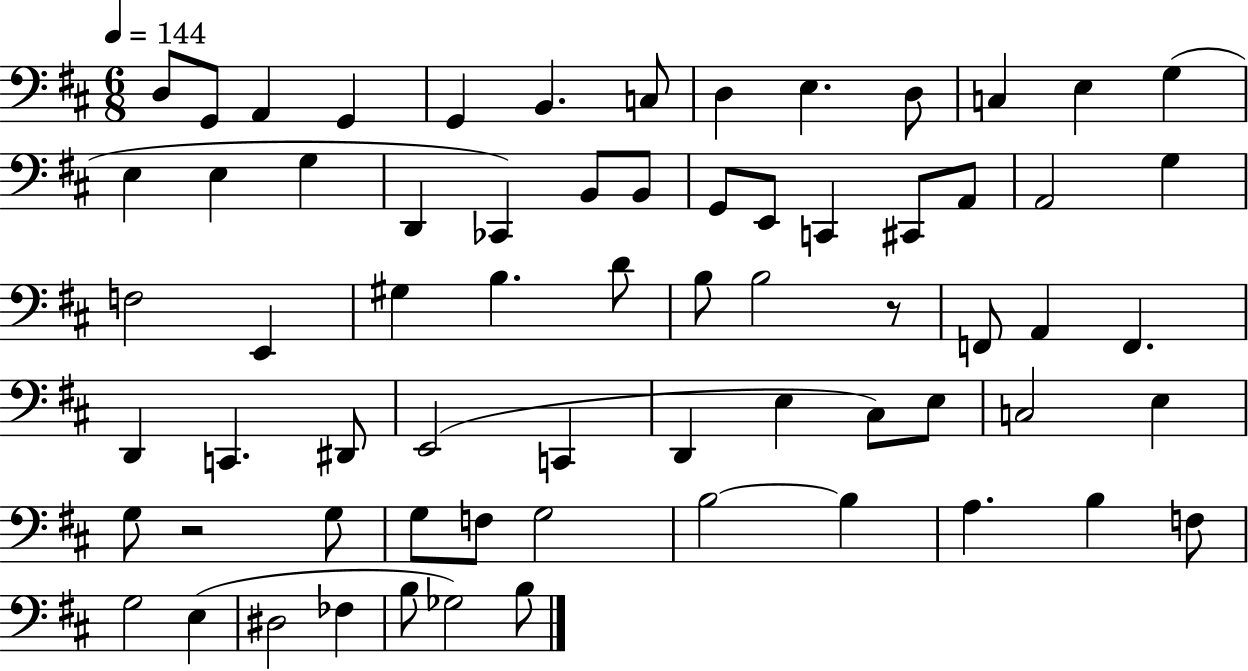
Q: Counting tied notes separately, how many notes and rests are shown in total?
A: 67